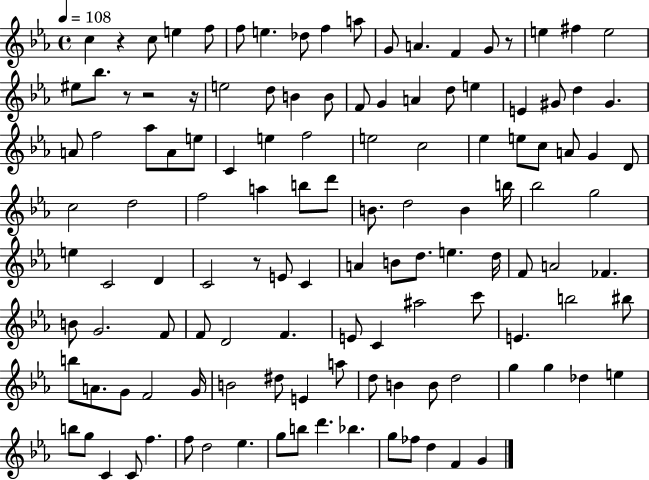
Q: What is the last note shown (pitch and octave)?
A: G4